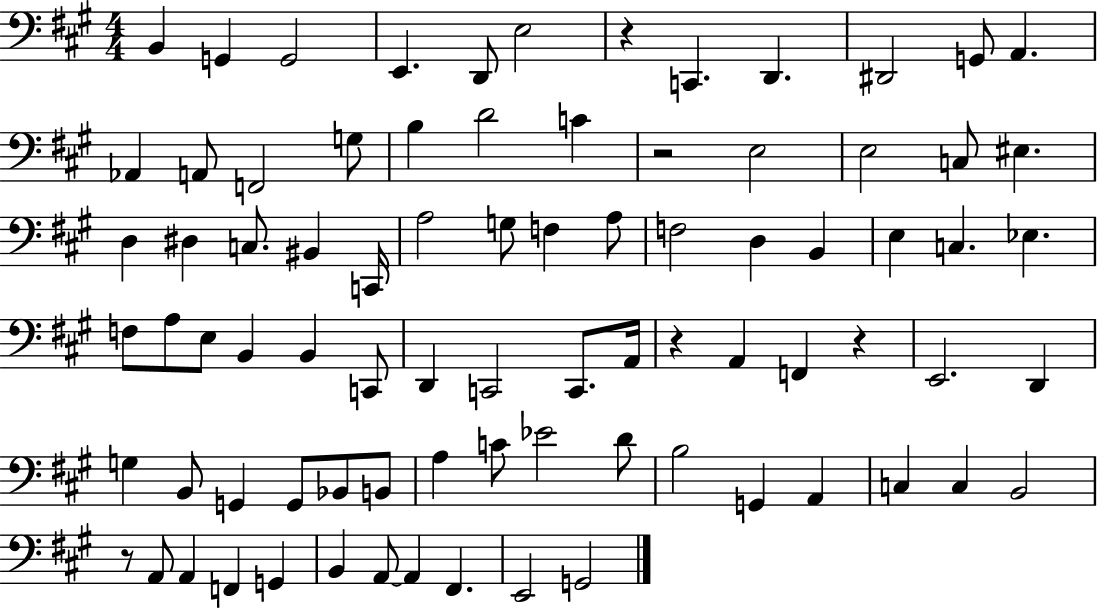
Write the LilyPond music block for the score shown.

{
  \clef bass
  \numericTimeSignature
  \time 4/4
  \key a \major
  b,4 g,4 g,2 | e,4. d,8 e2 | r4 c,4. d,4. | dis,2 g,8 a,4. | \break aes,4 a,8 f,2 g8 | b4 d'2 c'4 | r2 e2 | e2 c8 eis4. | \break d4 dis4 c8. bis,4 c,16 | a2 g8 f4 a8 | f2 d4 b,4 | e4 c4. ees4. | \break f8 a8 e8 b,4 b,4 c,8 | d,4 c,2 c,8. a,16 | r4 a,4 f,4 r4 | e,2. d,4 | \break g4 b,8 g,4 g,8 bes,8 b,8 | a4 c'8 ees'2 d'8 | b2 g,4 a,4 | c4 c4 b,2 | \break r8 a,8 a,4 f,4 g,4 | b,4 a,8~ a,4 fis,4. | e,2 g,2 | \bar "|."
}